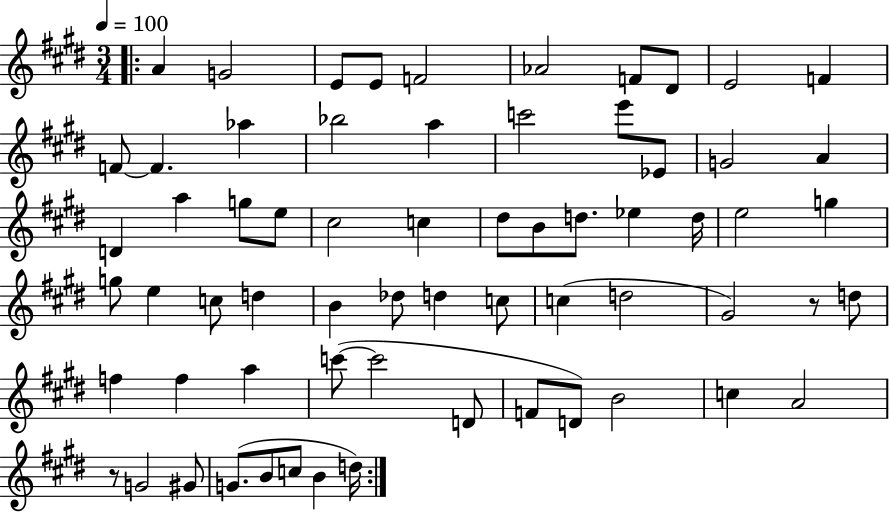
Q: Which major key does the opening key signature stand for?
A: E major